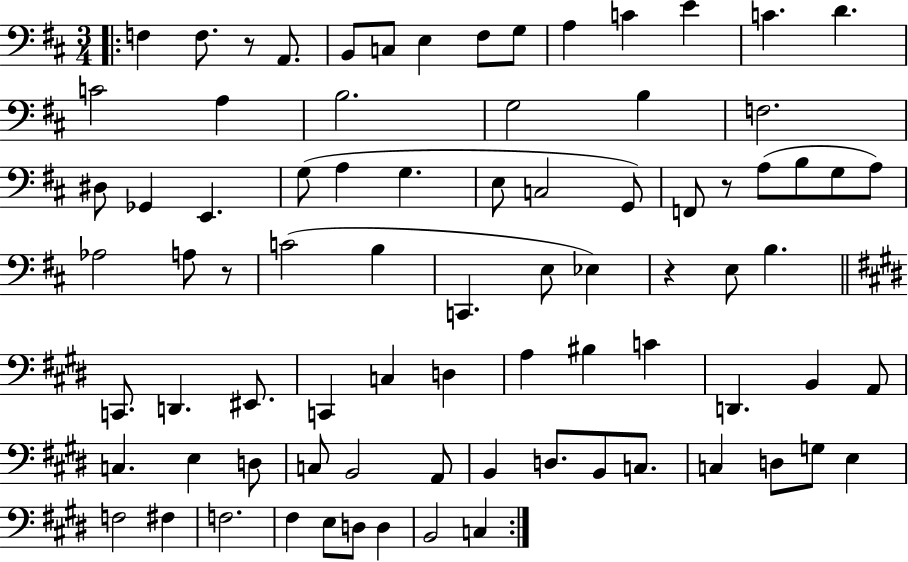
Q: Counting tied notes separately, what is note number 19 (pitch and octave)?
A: F3